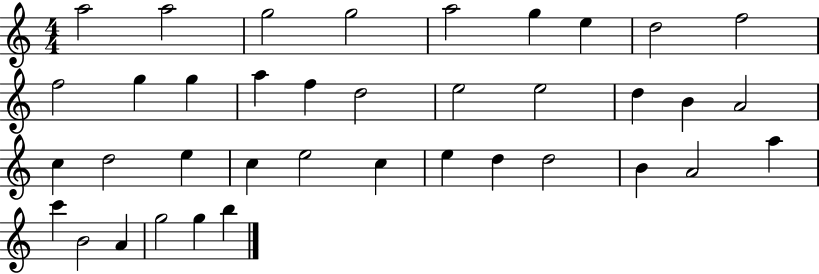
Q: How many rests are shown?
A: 0